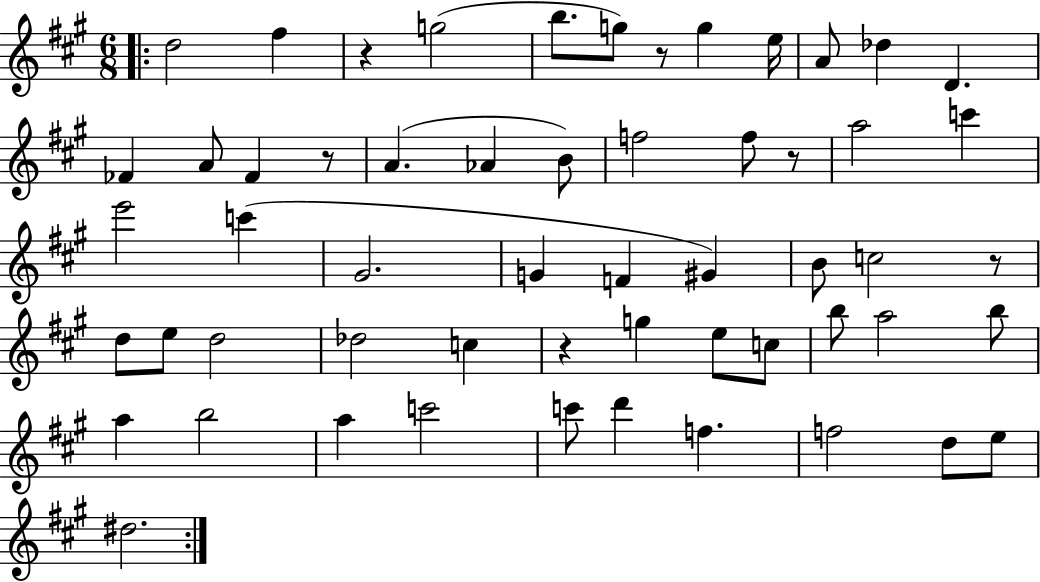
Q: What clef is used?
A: treble